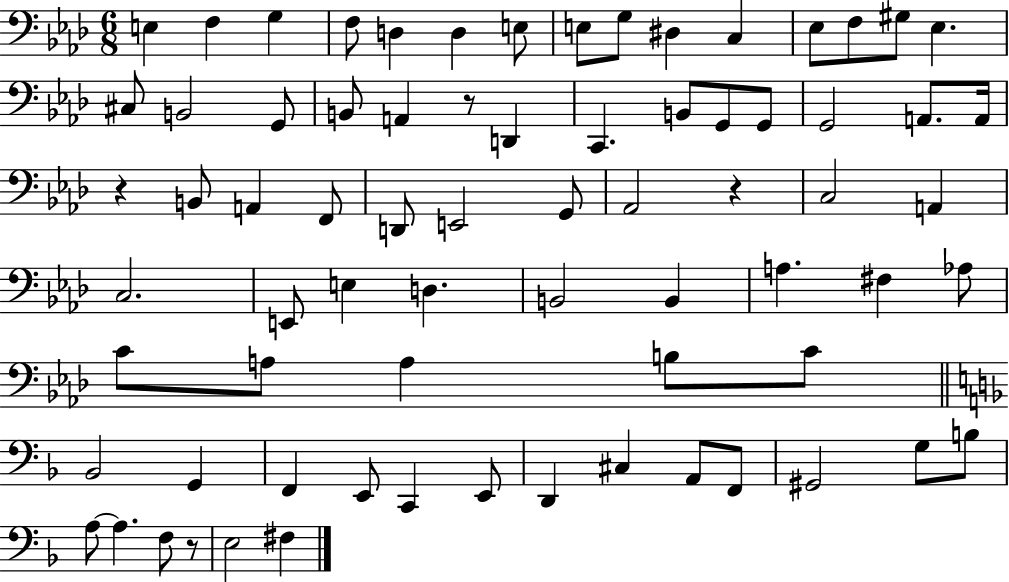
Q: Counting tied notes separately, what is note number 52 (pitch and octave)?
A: Bb2